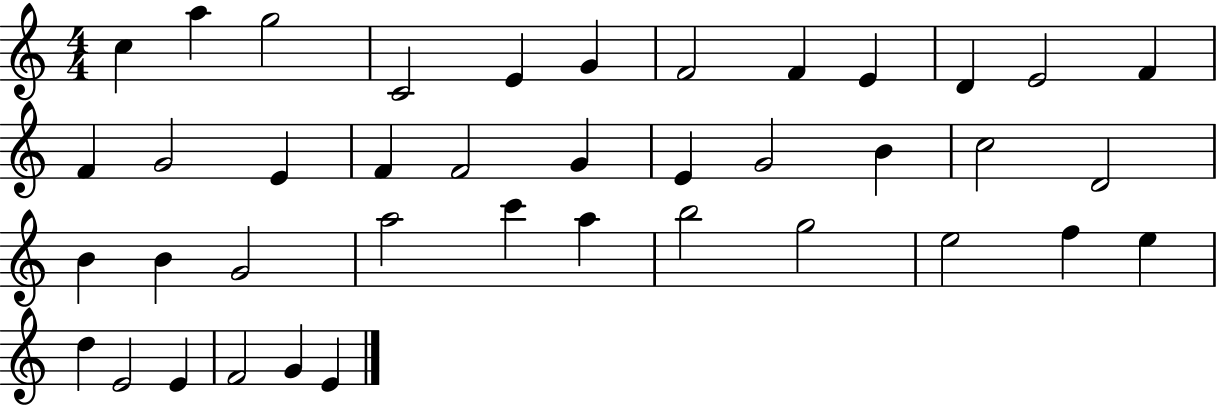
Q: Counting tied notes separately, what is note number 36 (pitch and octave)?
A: E4